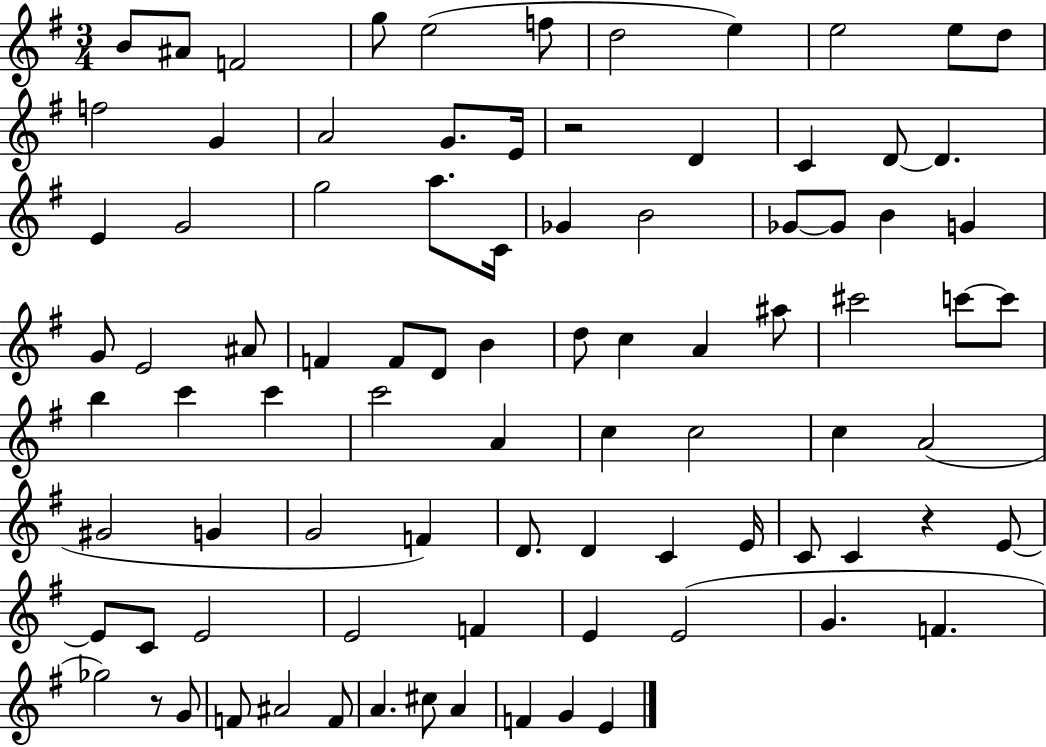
B4/e A#4/e F4/h G5/e E5/h F5/e D5/h E5/q E5/h E5/e D5/e F5/h G4/q A4/h G4/e. E4/s R/h D4/q C4/q D4/e D4/q. E4/q G4/h G5/h A5/e. C4/s Gb4/q B4/h Gb4/e Gb4/e B4/q G4/q G4/e E4/h A#4/e F4/q F4/e D4/e B4/q D5/e C5/q A4/q A#5/e C#6/h C6/e C6/e B5/q C6/q C6/q C6/h A4/q C5/q C5/h C5/q A4/h G#4/h G4/q G4/h F4/q D4/e. D4/q C4/q E4/s C4/e C4/q R/q E4/e E4/e C4/e E4/h E4/h F4/q E4/q E4/h G4/q. F4/q. Gb5/h R/e G4/e F4/e A#4/h F4/e A4/q. C#5/e A4/q F4/q G4/q E4/q